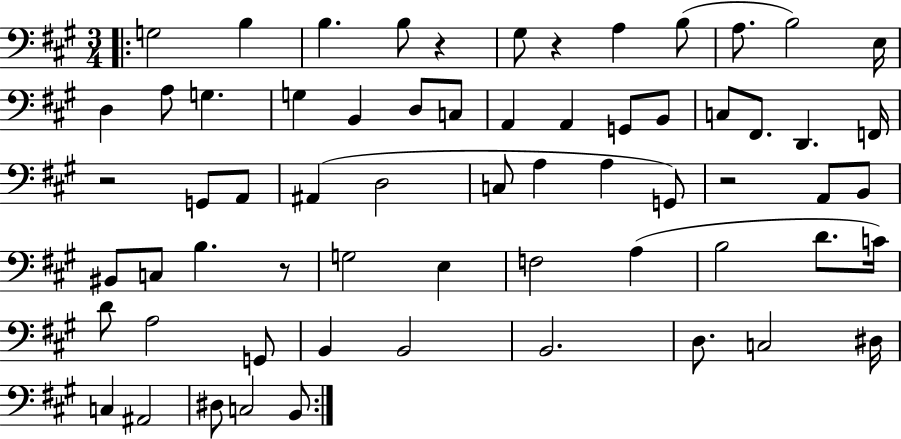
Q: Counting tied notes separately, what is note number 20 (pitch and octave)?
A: G2